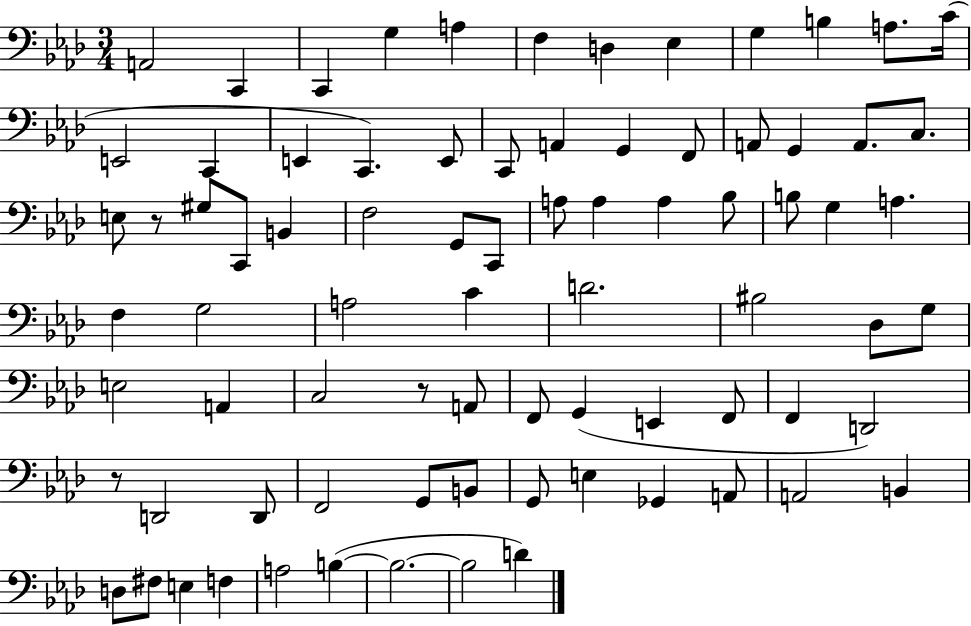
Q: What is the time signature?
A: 3/4